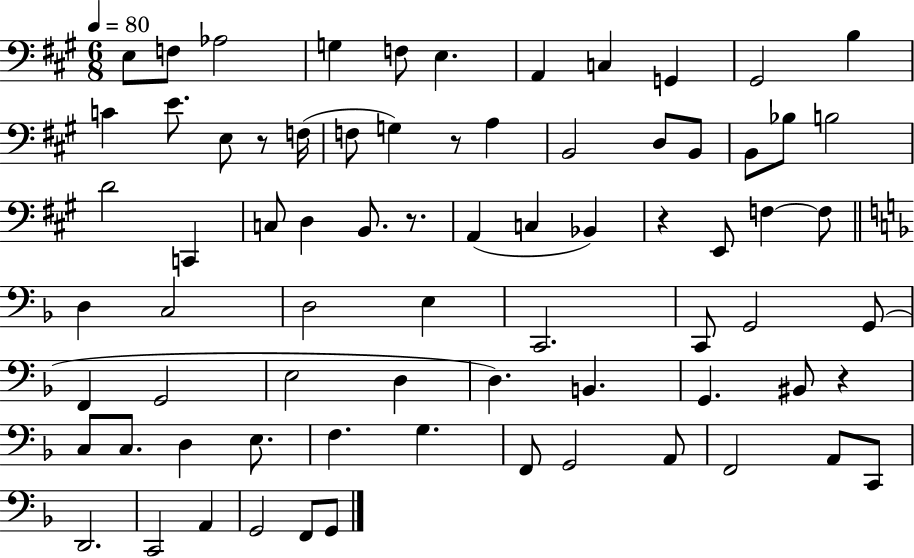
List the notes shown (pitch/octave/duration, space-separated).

E3/e F3/e Ab3/h G3/q F3/e E3/q. A2/q C3/q G2/q G#2/h B3/q C4/q E4/e. E3/e R/e F3/s F3/e G3/q R/e A3/q B2/h D3/e B2/e B2/e Bb3/e B3/h D4/h C2/q C3/e D3/q B2/e. R/e. A2/q C3/q Bb2/q R/q E2/e F3/q F3/e D3/q C3/h D3/h E3/q C2/h. C2/e G2/h G2/e F2/q G2/h E3/h D3/q D3/q. B2/q. G2/q. B#2/e R/q C3/e C3/e. D3/q E3/e. F3/q. G3/q. F2/e G2/h A2/e F2/h A2/e C2/e D2/h. C2/h A2/q G2/h F2/e G2/e